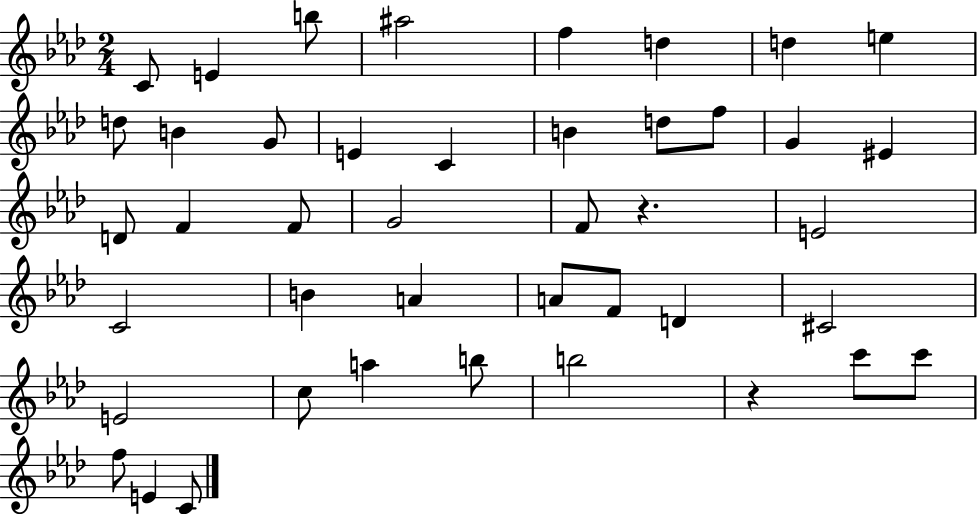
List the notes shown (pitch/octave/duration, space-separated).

C4/e E4/q B5/e A#5/h F5/q D5/q D5/q E5/q D5/e B4/q G4/e E4/q C4/q B4/q D5/e F5/e G4/q E#4/q D4/e F4/q F4/e G4/h F4/e R/q. E4/h C4/h B4/q A4/q A4/e F4/e D4/q C#4/h E4/h C5/e A5/q B5/e B5/h R/q C6/e C6/e F5/e E4/q C4/e